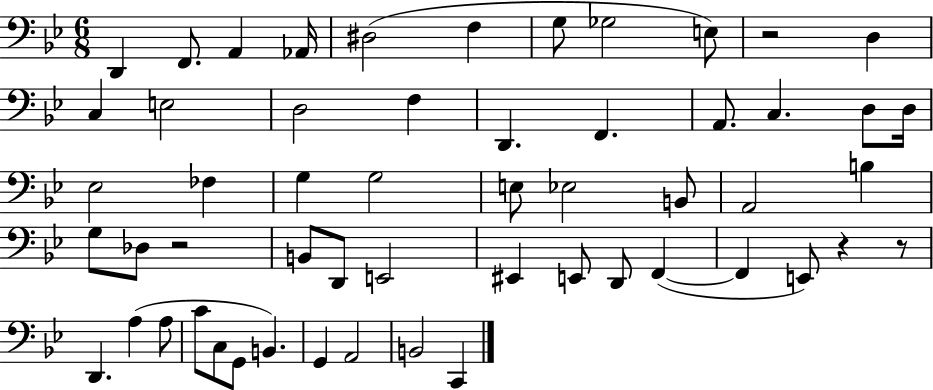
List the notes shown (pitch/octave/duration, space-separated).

D2/q F2/e. A2/q Ab2/s D#3/h F3/q G3/e Gb3/h E3/e R/h D3/q C3/q E3/h D3/h F3/q D2/q. F2/q. A2/e. C3/q. D3/e D3/s Eb3/h Fb3/q G3/q G3/h E3/e Eb3/h B2/e A2/h B3/q G3/e Db3/e R/h B2/e D2/e E2/h E#2/q E2/e D2/e F2/q F2/q E2/e R/q R/e D2/q. A3/q A3/e C4/e C3/e G2/e B2/q. G2/q A2/h B2/h C2/q